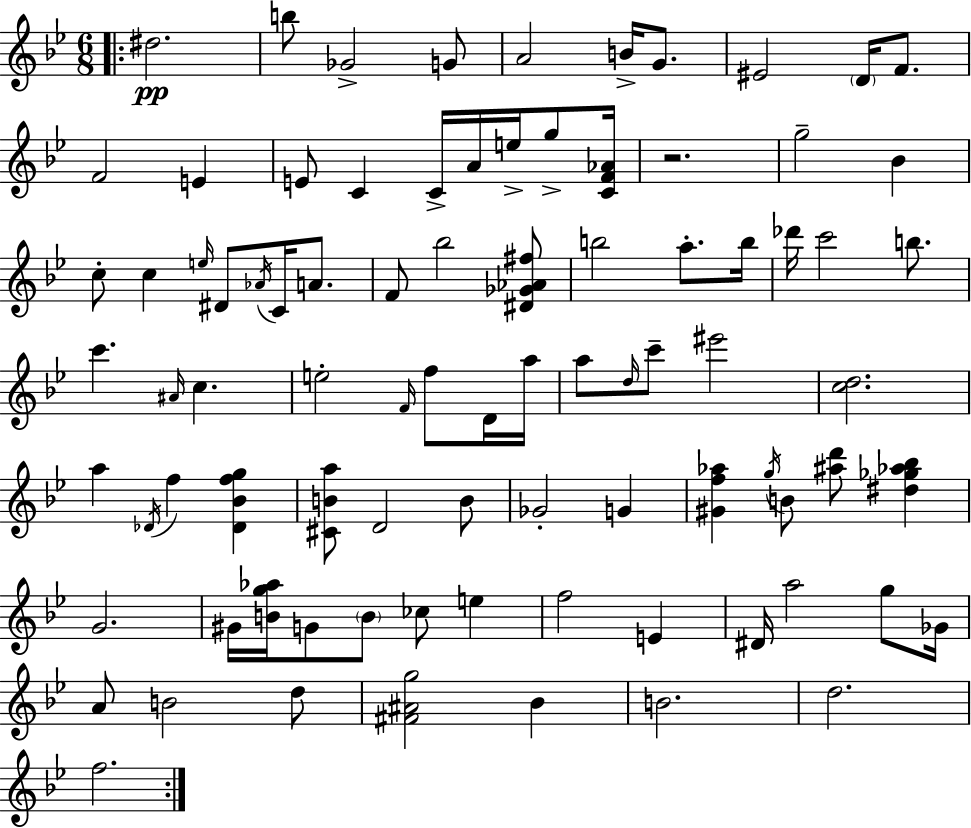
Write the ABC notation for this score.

X:1
T:
M:6/8
L:1/8
K:Gm
|: !pp!^d6 | =b !accent!_G4 =G | A4 !accent!=B/2 G3/2 | ^E4 D/2 F3/2 |
F4 =E2 | =E C2 !accent!C/2 A/2 !accent!=e/2 !accent!g [CF_A]/2 | z6 | !tenuto!g4 B2 |
.c c2 {=e/2} ^D {/_A/2} C/2 =A3/2 | F b4 [^D_G_A^f] | =b4 .a3/2 =b/2 | _d'/2 c'4 =b3/2 |
c'3 {^A/2} c3 | .=e4 {F/2} f D/2 a/2 | a {d/2} !tenuto!c' ^e'4 | [cd]6 |
a2 {/_D/2} f2 [_DBfg]2 | [^C=Ba] D4 =B | ._G4 =G2 | [^Gf_a]2 {/=g/2} =B [^ad'] [^d_g_a_b]2 |
G6 | ^G/2 [=B=g_a]/2 =G =B _c =e2 | f4 =E2 | ^D/2 a4 g _G/2 |
A =B4 d | [^F^Ag]4 B2 | =B6 | d6 |
f6 :|